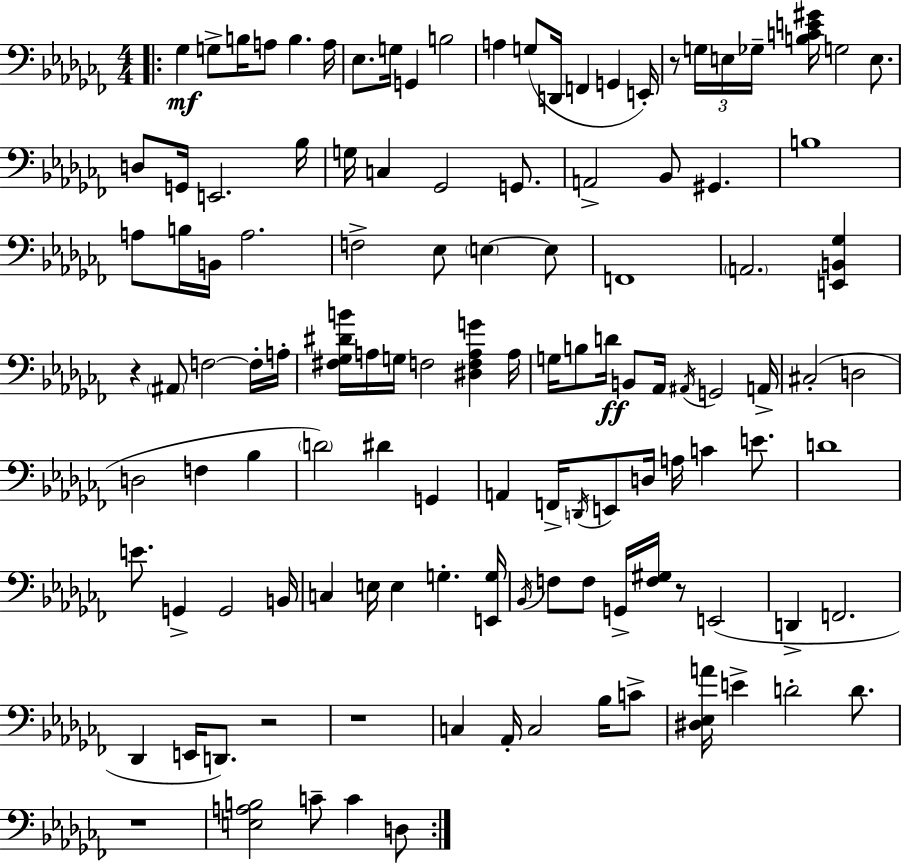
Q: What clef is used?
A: bass